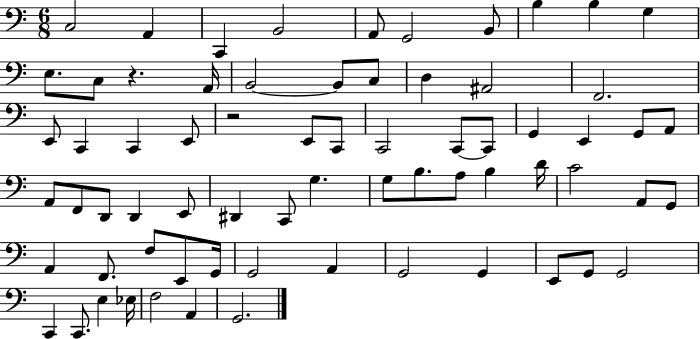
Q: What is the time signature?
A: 6/8